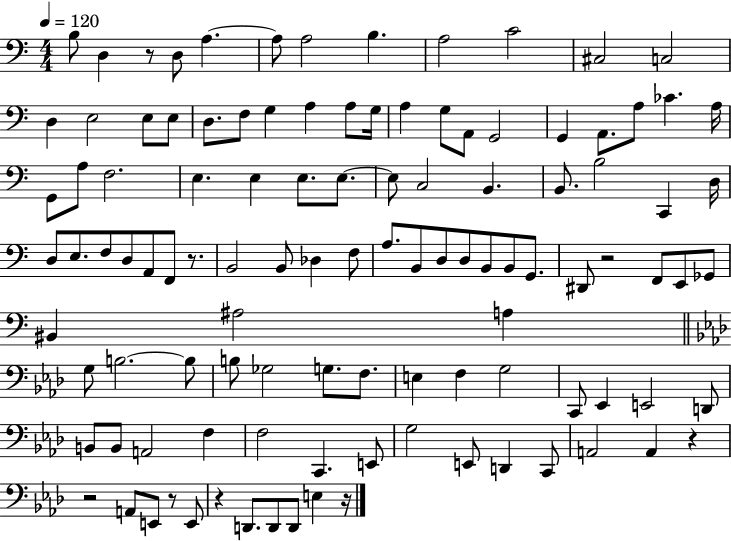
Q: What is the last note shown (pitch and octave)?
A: E3